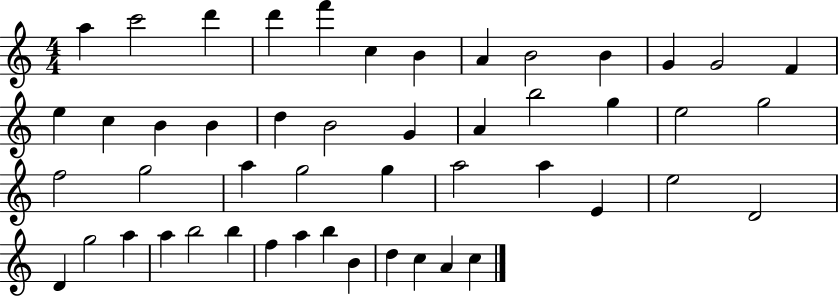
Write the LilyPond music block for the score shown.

{
  \clef treble
  \numericTimeSignature
  \time 4/4
  \key c \major
  a''4 c'''2 d'''4 | d'''4 f'''4 c''4 b'4 | a'4 b'2 b'4 | g'4 g'2 f'4 | \break e''4 c''4 b'4 b'4 | d''4 b'2 g'4 | a'4 b''2 g''4 | e''2 g''2 | \break f''2 g''2 | a''4 g''2 g''4 | a''2 a''4 e'4 | e''2 d'2 | \break d'4 g''2 a''4 | a''4 b''2 b''4 | f''4 a''4 b''4 b'4 | d''4 c''4 a'4 c''4 | \break \bar "|."
}